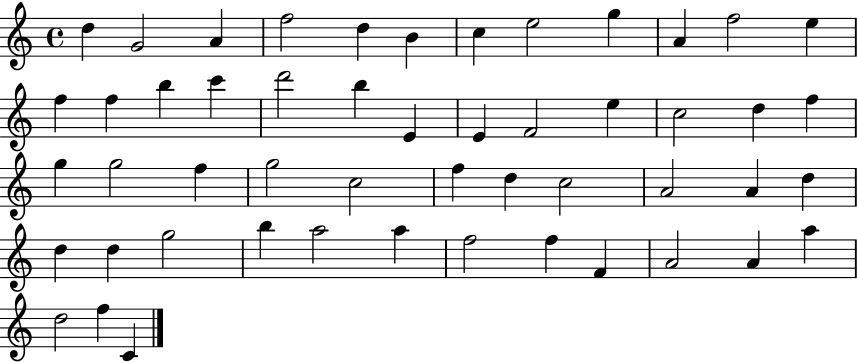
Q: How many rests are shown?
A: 0